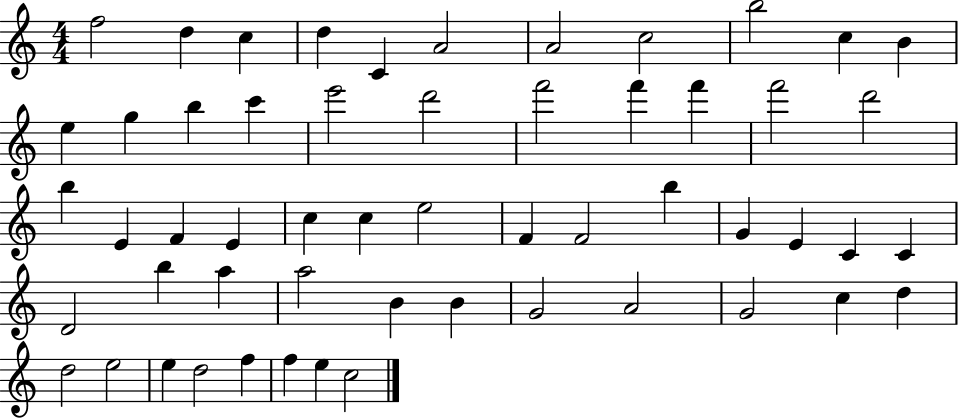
X:1
T:
M:4/4
L:1/8
K:C
f4 d2 c2 | d2 C2 A4 | A4 c4 | b4 c2 B2 |
e2 g2 b2 c'2 | e'4 d'4 | f'4 f'2 f'2 | f'4 d'4 |
b2 E2 F2 E2 | c2 c2 e4 | F2 F4 b2 | G2 E2 C2 C2 |
D4 b2 a2 | a4 B2 B2 | G4 A4 | G4 c2 d2 |
d4 e4 | e2 d4 f2 | f2 e2 c4 |]